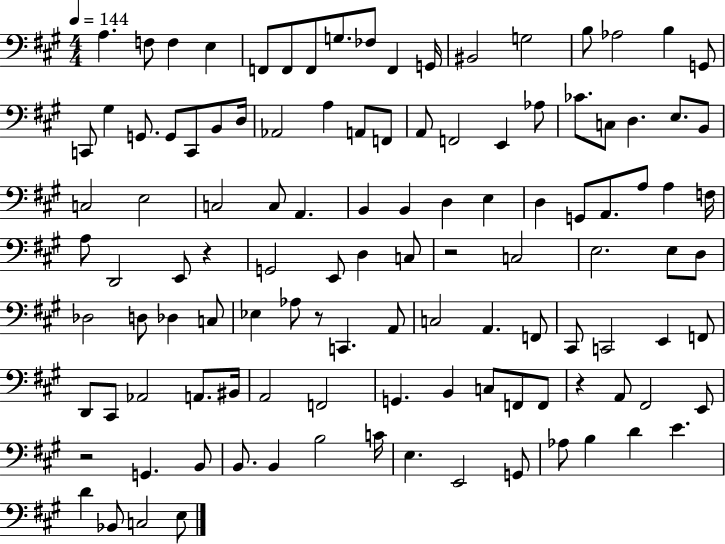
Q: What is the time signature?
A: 4/4